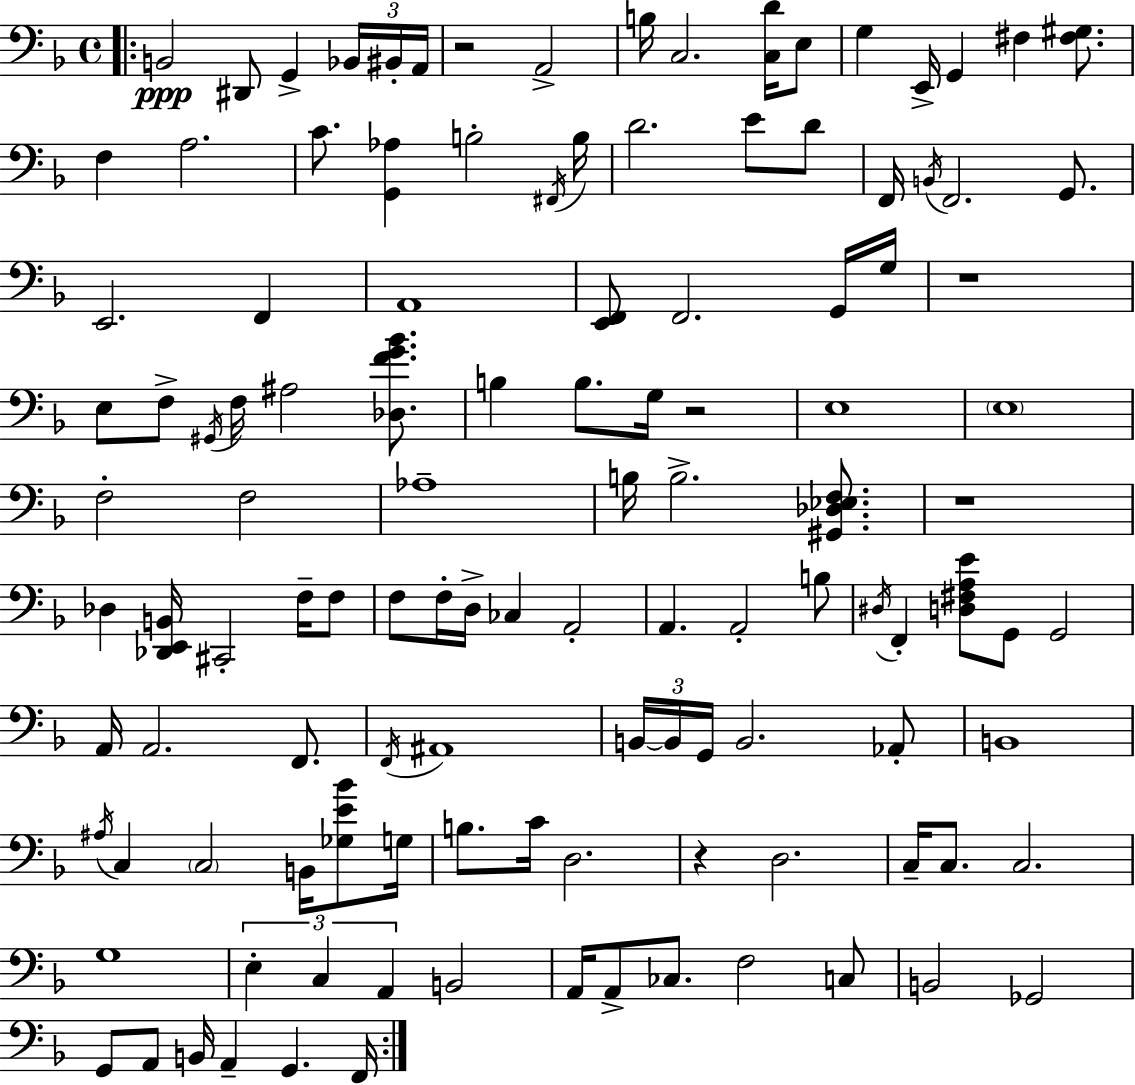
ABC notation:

X:1
T:
M:C
L:1/8
K:Dm clef=bass
|: !ppp!=B,,4 ^D,, !accent!G,,2 (3_B,,/2 .^B,,/2 A,,/2 | z4 !accent!A,,4 | =B,/2 C,6 [C,D]/2 E, | G,2 !accent!E,,/2 G,,2 ^F,2 [^F,^G,]3/2 |
F,2 A,6 | C3/2 [G,,_A,]2 .=B,4 {/^F,,/2} =B,/2 | D6 E D | F,,/2 {/=B,,/2} F,,6 G,,3/2 |
E,,6 F,,2 | A,,8 | [E,,F,,] F,,6 G,,/2 G,/2 | z8 |
E, !accent!F, {/^G,,/2} F,/2 ^A,4 [_D,F=GB]3/2 | =B,2 =B,3/2 G,/2 z4 | E,8 | E,8 |
.F,4 F,4 | !tenuto!_A,8 | =B,/2 !accent!=B,6 [^G,,_D,_E,F,]3/2 | z8 |
_D,2 [_D,,E,,=B,,]/2 .^C,,4 !tenuto!F,/2 F, | F, .F,/2 !accent!D,/2 _C,2 .A,,4 | A,,3 .A,,4 =B, | {/^D,/2} .F,,2 [=D,^F,A,E] G,, G,,4 |
A,,/2 A,,6 F,,3/2 | {/F,,/2} ^A,,8 | (3=B,,/2- =B,,/2 G,,/2 =B,,6 ._A,, | =B,,8 |
{/^A,/2} C,2 C,4 =B,,/2 [_G,E_B] =G,/2 | =B,3/2 C/2 D,6 | z2 D,6 | !tenuto!C,/2 C,3/2 C,6 |
G,8 | (3.E,2 C,2 A,,2 =B,,4 | A,,/2 !accent!A,, _C,3/2 F,4 =C, | =B,,4 _G,,4 |
G,, A,, =B,,/2 !tenuto!A,,2 G,,3 F,,/2 :|